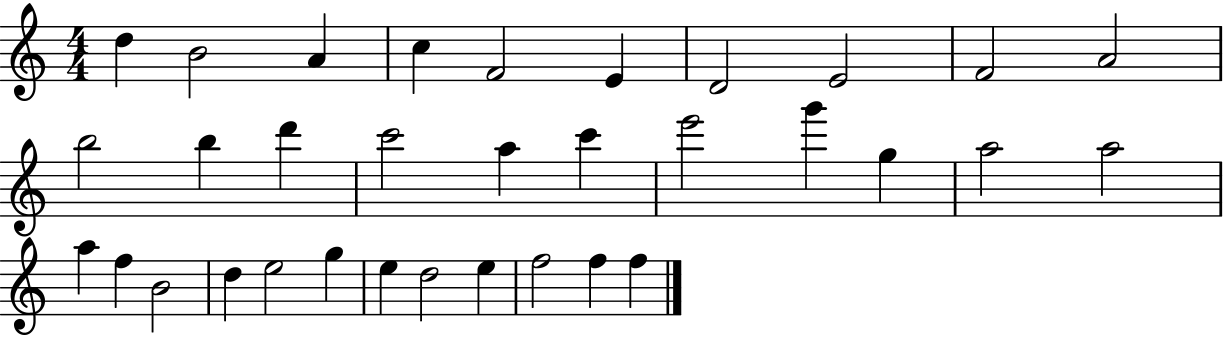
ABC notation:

X:1
T:
M:4/4
L:1/8
K:C
d2 B4 A2 | c2 F4 E2 | D4 E4 | F4 A4 |
b4 b2 d'2 | c'4 a2 c'2 | e'4 g'2 g2 | a4 a4 |
a2 f2 B4 | d2 e4 g2 | e2 d4 e2 | f4 f2 f2 |]